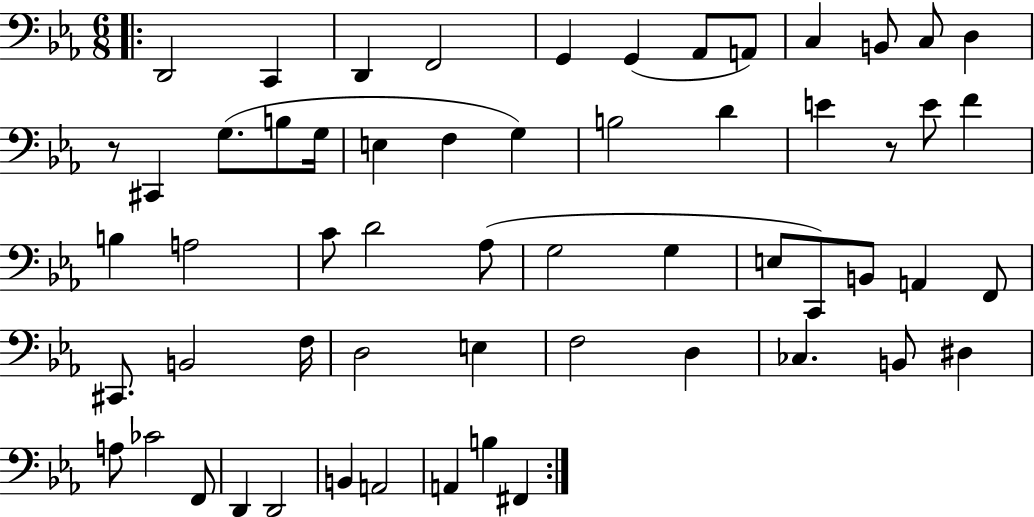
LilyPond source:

{
  \clef bass
  \numericTimeSignature
  \time 6/8
  \key ees \major
  \repeat volta 2 { \bar ".|:" d,2 c,4 | d,4 f,2 | g,4 g,4( aes,8 a,8) | c4 b,8 c8 d4 | \break r8 cis,4 g8.( b8 g16 | e4 f4 g4) | b2 d'4 | e'4 r8 e'8 f'4 | \break b4 a2 | c'8 d'2 aes8( | g2 g4 | e8 c,8) b,8 a,4 f,8 | \break cis,8. b,2 f16 | d2 e4 | f2 d4 | ces4. b,8 dis4 | \break a8 ces'2 f,8 | d,4 d,2 | b,4 a,2 | a,4 b4 fis,4 | \break }
}